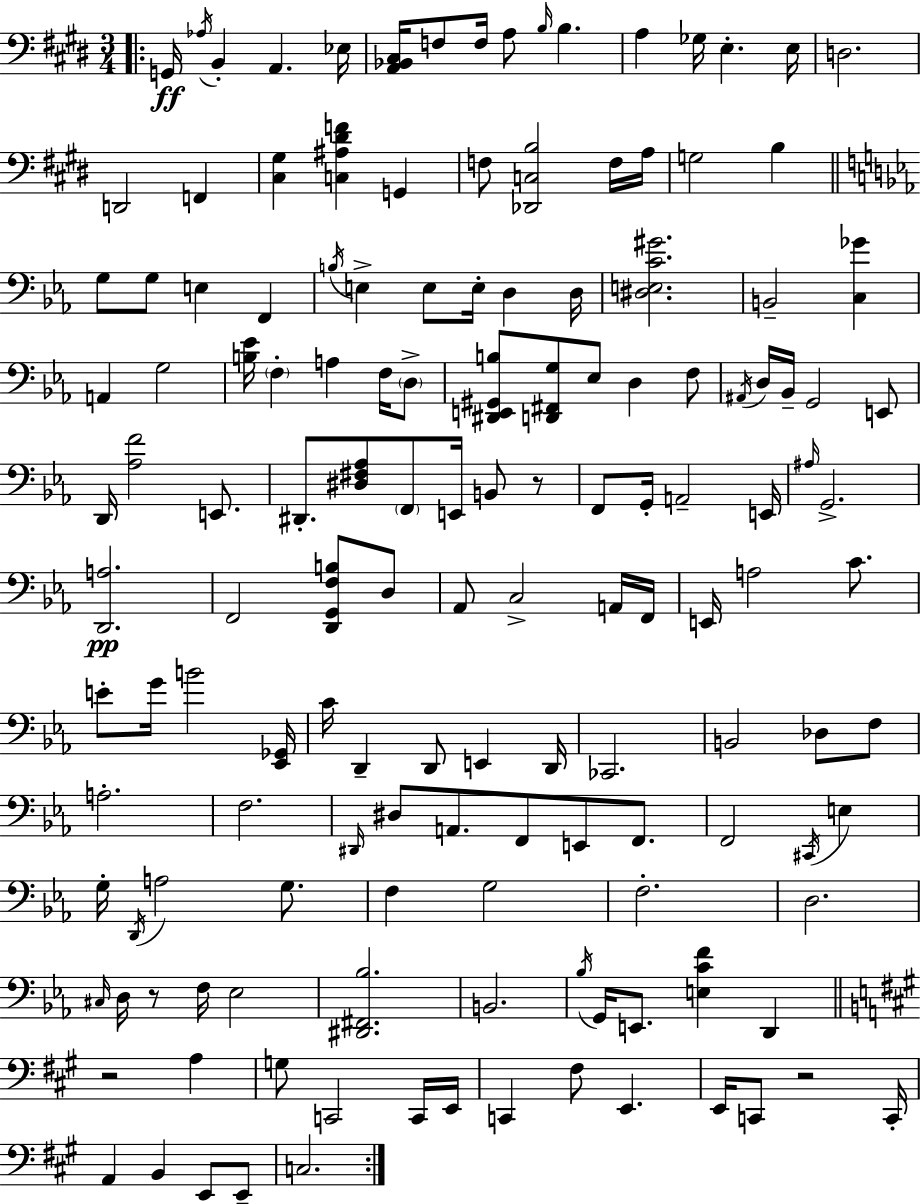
{
  \clef bass
  \numericTimeSignature
  \time 3/4
  \key e \major
  \repeat volta 2 { \bar ".|:" g,16\ff \acciaccatura { aes16 } b,4-. a,4. ees16 | <a, bes, cis>16 f8 f16 a8 \grace { b16 } b4. | a4 ges16 e4.-. e16 | d2. | \break d,2 f,4 | <cis gis>4 <c ais dis' f'>4 g,4 | f8 <des, c b>2 f16 a16 | g2 b4 | \break \bar "||" \break \key ees \major g8 g8 e4 f,4 | \acciaccatura { b16 } e4-> e8 e16-. d4 d16 | <dis e c' gis'>2. | b,2-- <c ges'>4 | \break a,4 g2 | <b ees'>16 \parenthesize f4-. a4 f16 \parenthesize d8-> | <dis, e, gis, b>8 <d, fis, g>8 ees8 d4 f8 | \acciaccatura { ais,16 } d16 bes,16-- g,2 e,8 | \break d,16 <aes f'>2 e,8. | dis,8.-. <dis fis aes>8 \parenthesize f,8 e,16 b,8 r8 | f,8 g,16-. a,2-- e,16 | \grace { ais16 } g,2.-> | \break <d, a>2.\pp | f,2 <d, g, f b>8 d8 | aes,8 c2-> a,16 f,16 | e,16 a2 c'8. | \break e'8-. g'16 b'2 <ees, ges,>16 | c'16 d,4-- d,8 e,4 d,16 | ces,2. | b,2 des8 f8 | \break a2.-. | f2. | \grace { dis,16 } dis8 a,8. f,8 e,8 f,8. | f,2 \acciaccatura { cis,16 } e4 | \break g16-. \acciaccatura { d,16 } a2 g8. | f4 g2 | f2.-. | d2. | \break \grace { cis16 } d16 r8 f16 ees2 | <dis, fis, bes>2. | b,2. | \acciaccatura { bes16 } g,16 e,8. <e c' f'>4 d,4 | \break \bar "||" \break \key a \major r2 a4 | g8 c,2 c,16 e,16 | c,4 fis8 e,4. | e,16 c,8 r2 c,16-. | \break a,4 b,4 e,8 e,8-- | c2. | }
}